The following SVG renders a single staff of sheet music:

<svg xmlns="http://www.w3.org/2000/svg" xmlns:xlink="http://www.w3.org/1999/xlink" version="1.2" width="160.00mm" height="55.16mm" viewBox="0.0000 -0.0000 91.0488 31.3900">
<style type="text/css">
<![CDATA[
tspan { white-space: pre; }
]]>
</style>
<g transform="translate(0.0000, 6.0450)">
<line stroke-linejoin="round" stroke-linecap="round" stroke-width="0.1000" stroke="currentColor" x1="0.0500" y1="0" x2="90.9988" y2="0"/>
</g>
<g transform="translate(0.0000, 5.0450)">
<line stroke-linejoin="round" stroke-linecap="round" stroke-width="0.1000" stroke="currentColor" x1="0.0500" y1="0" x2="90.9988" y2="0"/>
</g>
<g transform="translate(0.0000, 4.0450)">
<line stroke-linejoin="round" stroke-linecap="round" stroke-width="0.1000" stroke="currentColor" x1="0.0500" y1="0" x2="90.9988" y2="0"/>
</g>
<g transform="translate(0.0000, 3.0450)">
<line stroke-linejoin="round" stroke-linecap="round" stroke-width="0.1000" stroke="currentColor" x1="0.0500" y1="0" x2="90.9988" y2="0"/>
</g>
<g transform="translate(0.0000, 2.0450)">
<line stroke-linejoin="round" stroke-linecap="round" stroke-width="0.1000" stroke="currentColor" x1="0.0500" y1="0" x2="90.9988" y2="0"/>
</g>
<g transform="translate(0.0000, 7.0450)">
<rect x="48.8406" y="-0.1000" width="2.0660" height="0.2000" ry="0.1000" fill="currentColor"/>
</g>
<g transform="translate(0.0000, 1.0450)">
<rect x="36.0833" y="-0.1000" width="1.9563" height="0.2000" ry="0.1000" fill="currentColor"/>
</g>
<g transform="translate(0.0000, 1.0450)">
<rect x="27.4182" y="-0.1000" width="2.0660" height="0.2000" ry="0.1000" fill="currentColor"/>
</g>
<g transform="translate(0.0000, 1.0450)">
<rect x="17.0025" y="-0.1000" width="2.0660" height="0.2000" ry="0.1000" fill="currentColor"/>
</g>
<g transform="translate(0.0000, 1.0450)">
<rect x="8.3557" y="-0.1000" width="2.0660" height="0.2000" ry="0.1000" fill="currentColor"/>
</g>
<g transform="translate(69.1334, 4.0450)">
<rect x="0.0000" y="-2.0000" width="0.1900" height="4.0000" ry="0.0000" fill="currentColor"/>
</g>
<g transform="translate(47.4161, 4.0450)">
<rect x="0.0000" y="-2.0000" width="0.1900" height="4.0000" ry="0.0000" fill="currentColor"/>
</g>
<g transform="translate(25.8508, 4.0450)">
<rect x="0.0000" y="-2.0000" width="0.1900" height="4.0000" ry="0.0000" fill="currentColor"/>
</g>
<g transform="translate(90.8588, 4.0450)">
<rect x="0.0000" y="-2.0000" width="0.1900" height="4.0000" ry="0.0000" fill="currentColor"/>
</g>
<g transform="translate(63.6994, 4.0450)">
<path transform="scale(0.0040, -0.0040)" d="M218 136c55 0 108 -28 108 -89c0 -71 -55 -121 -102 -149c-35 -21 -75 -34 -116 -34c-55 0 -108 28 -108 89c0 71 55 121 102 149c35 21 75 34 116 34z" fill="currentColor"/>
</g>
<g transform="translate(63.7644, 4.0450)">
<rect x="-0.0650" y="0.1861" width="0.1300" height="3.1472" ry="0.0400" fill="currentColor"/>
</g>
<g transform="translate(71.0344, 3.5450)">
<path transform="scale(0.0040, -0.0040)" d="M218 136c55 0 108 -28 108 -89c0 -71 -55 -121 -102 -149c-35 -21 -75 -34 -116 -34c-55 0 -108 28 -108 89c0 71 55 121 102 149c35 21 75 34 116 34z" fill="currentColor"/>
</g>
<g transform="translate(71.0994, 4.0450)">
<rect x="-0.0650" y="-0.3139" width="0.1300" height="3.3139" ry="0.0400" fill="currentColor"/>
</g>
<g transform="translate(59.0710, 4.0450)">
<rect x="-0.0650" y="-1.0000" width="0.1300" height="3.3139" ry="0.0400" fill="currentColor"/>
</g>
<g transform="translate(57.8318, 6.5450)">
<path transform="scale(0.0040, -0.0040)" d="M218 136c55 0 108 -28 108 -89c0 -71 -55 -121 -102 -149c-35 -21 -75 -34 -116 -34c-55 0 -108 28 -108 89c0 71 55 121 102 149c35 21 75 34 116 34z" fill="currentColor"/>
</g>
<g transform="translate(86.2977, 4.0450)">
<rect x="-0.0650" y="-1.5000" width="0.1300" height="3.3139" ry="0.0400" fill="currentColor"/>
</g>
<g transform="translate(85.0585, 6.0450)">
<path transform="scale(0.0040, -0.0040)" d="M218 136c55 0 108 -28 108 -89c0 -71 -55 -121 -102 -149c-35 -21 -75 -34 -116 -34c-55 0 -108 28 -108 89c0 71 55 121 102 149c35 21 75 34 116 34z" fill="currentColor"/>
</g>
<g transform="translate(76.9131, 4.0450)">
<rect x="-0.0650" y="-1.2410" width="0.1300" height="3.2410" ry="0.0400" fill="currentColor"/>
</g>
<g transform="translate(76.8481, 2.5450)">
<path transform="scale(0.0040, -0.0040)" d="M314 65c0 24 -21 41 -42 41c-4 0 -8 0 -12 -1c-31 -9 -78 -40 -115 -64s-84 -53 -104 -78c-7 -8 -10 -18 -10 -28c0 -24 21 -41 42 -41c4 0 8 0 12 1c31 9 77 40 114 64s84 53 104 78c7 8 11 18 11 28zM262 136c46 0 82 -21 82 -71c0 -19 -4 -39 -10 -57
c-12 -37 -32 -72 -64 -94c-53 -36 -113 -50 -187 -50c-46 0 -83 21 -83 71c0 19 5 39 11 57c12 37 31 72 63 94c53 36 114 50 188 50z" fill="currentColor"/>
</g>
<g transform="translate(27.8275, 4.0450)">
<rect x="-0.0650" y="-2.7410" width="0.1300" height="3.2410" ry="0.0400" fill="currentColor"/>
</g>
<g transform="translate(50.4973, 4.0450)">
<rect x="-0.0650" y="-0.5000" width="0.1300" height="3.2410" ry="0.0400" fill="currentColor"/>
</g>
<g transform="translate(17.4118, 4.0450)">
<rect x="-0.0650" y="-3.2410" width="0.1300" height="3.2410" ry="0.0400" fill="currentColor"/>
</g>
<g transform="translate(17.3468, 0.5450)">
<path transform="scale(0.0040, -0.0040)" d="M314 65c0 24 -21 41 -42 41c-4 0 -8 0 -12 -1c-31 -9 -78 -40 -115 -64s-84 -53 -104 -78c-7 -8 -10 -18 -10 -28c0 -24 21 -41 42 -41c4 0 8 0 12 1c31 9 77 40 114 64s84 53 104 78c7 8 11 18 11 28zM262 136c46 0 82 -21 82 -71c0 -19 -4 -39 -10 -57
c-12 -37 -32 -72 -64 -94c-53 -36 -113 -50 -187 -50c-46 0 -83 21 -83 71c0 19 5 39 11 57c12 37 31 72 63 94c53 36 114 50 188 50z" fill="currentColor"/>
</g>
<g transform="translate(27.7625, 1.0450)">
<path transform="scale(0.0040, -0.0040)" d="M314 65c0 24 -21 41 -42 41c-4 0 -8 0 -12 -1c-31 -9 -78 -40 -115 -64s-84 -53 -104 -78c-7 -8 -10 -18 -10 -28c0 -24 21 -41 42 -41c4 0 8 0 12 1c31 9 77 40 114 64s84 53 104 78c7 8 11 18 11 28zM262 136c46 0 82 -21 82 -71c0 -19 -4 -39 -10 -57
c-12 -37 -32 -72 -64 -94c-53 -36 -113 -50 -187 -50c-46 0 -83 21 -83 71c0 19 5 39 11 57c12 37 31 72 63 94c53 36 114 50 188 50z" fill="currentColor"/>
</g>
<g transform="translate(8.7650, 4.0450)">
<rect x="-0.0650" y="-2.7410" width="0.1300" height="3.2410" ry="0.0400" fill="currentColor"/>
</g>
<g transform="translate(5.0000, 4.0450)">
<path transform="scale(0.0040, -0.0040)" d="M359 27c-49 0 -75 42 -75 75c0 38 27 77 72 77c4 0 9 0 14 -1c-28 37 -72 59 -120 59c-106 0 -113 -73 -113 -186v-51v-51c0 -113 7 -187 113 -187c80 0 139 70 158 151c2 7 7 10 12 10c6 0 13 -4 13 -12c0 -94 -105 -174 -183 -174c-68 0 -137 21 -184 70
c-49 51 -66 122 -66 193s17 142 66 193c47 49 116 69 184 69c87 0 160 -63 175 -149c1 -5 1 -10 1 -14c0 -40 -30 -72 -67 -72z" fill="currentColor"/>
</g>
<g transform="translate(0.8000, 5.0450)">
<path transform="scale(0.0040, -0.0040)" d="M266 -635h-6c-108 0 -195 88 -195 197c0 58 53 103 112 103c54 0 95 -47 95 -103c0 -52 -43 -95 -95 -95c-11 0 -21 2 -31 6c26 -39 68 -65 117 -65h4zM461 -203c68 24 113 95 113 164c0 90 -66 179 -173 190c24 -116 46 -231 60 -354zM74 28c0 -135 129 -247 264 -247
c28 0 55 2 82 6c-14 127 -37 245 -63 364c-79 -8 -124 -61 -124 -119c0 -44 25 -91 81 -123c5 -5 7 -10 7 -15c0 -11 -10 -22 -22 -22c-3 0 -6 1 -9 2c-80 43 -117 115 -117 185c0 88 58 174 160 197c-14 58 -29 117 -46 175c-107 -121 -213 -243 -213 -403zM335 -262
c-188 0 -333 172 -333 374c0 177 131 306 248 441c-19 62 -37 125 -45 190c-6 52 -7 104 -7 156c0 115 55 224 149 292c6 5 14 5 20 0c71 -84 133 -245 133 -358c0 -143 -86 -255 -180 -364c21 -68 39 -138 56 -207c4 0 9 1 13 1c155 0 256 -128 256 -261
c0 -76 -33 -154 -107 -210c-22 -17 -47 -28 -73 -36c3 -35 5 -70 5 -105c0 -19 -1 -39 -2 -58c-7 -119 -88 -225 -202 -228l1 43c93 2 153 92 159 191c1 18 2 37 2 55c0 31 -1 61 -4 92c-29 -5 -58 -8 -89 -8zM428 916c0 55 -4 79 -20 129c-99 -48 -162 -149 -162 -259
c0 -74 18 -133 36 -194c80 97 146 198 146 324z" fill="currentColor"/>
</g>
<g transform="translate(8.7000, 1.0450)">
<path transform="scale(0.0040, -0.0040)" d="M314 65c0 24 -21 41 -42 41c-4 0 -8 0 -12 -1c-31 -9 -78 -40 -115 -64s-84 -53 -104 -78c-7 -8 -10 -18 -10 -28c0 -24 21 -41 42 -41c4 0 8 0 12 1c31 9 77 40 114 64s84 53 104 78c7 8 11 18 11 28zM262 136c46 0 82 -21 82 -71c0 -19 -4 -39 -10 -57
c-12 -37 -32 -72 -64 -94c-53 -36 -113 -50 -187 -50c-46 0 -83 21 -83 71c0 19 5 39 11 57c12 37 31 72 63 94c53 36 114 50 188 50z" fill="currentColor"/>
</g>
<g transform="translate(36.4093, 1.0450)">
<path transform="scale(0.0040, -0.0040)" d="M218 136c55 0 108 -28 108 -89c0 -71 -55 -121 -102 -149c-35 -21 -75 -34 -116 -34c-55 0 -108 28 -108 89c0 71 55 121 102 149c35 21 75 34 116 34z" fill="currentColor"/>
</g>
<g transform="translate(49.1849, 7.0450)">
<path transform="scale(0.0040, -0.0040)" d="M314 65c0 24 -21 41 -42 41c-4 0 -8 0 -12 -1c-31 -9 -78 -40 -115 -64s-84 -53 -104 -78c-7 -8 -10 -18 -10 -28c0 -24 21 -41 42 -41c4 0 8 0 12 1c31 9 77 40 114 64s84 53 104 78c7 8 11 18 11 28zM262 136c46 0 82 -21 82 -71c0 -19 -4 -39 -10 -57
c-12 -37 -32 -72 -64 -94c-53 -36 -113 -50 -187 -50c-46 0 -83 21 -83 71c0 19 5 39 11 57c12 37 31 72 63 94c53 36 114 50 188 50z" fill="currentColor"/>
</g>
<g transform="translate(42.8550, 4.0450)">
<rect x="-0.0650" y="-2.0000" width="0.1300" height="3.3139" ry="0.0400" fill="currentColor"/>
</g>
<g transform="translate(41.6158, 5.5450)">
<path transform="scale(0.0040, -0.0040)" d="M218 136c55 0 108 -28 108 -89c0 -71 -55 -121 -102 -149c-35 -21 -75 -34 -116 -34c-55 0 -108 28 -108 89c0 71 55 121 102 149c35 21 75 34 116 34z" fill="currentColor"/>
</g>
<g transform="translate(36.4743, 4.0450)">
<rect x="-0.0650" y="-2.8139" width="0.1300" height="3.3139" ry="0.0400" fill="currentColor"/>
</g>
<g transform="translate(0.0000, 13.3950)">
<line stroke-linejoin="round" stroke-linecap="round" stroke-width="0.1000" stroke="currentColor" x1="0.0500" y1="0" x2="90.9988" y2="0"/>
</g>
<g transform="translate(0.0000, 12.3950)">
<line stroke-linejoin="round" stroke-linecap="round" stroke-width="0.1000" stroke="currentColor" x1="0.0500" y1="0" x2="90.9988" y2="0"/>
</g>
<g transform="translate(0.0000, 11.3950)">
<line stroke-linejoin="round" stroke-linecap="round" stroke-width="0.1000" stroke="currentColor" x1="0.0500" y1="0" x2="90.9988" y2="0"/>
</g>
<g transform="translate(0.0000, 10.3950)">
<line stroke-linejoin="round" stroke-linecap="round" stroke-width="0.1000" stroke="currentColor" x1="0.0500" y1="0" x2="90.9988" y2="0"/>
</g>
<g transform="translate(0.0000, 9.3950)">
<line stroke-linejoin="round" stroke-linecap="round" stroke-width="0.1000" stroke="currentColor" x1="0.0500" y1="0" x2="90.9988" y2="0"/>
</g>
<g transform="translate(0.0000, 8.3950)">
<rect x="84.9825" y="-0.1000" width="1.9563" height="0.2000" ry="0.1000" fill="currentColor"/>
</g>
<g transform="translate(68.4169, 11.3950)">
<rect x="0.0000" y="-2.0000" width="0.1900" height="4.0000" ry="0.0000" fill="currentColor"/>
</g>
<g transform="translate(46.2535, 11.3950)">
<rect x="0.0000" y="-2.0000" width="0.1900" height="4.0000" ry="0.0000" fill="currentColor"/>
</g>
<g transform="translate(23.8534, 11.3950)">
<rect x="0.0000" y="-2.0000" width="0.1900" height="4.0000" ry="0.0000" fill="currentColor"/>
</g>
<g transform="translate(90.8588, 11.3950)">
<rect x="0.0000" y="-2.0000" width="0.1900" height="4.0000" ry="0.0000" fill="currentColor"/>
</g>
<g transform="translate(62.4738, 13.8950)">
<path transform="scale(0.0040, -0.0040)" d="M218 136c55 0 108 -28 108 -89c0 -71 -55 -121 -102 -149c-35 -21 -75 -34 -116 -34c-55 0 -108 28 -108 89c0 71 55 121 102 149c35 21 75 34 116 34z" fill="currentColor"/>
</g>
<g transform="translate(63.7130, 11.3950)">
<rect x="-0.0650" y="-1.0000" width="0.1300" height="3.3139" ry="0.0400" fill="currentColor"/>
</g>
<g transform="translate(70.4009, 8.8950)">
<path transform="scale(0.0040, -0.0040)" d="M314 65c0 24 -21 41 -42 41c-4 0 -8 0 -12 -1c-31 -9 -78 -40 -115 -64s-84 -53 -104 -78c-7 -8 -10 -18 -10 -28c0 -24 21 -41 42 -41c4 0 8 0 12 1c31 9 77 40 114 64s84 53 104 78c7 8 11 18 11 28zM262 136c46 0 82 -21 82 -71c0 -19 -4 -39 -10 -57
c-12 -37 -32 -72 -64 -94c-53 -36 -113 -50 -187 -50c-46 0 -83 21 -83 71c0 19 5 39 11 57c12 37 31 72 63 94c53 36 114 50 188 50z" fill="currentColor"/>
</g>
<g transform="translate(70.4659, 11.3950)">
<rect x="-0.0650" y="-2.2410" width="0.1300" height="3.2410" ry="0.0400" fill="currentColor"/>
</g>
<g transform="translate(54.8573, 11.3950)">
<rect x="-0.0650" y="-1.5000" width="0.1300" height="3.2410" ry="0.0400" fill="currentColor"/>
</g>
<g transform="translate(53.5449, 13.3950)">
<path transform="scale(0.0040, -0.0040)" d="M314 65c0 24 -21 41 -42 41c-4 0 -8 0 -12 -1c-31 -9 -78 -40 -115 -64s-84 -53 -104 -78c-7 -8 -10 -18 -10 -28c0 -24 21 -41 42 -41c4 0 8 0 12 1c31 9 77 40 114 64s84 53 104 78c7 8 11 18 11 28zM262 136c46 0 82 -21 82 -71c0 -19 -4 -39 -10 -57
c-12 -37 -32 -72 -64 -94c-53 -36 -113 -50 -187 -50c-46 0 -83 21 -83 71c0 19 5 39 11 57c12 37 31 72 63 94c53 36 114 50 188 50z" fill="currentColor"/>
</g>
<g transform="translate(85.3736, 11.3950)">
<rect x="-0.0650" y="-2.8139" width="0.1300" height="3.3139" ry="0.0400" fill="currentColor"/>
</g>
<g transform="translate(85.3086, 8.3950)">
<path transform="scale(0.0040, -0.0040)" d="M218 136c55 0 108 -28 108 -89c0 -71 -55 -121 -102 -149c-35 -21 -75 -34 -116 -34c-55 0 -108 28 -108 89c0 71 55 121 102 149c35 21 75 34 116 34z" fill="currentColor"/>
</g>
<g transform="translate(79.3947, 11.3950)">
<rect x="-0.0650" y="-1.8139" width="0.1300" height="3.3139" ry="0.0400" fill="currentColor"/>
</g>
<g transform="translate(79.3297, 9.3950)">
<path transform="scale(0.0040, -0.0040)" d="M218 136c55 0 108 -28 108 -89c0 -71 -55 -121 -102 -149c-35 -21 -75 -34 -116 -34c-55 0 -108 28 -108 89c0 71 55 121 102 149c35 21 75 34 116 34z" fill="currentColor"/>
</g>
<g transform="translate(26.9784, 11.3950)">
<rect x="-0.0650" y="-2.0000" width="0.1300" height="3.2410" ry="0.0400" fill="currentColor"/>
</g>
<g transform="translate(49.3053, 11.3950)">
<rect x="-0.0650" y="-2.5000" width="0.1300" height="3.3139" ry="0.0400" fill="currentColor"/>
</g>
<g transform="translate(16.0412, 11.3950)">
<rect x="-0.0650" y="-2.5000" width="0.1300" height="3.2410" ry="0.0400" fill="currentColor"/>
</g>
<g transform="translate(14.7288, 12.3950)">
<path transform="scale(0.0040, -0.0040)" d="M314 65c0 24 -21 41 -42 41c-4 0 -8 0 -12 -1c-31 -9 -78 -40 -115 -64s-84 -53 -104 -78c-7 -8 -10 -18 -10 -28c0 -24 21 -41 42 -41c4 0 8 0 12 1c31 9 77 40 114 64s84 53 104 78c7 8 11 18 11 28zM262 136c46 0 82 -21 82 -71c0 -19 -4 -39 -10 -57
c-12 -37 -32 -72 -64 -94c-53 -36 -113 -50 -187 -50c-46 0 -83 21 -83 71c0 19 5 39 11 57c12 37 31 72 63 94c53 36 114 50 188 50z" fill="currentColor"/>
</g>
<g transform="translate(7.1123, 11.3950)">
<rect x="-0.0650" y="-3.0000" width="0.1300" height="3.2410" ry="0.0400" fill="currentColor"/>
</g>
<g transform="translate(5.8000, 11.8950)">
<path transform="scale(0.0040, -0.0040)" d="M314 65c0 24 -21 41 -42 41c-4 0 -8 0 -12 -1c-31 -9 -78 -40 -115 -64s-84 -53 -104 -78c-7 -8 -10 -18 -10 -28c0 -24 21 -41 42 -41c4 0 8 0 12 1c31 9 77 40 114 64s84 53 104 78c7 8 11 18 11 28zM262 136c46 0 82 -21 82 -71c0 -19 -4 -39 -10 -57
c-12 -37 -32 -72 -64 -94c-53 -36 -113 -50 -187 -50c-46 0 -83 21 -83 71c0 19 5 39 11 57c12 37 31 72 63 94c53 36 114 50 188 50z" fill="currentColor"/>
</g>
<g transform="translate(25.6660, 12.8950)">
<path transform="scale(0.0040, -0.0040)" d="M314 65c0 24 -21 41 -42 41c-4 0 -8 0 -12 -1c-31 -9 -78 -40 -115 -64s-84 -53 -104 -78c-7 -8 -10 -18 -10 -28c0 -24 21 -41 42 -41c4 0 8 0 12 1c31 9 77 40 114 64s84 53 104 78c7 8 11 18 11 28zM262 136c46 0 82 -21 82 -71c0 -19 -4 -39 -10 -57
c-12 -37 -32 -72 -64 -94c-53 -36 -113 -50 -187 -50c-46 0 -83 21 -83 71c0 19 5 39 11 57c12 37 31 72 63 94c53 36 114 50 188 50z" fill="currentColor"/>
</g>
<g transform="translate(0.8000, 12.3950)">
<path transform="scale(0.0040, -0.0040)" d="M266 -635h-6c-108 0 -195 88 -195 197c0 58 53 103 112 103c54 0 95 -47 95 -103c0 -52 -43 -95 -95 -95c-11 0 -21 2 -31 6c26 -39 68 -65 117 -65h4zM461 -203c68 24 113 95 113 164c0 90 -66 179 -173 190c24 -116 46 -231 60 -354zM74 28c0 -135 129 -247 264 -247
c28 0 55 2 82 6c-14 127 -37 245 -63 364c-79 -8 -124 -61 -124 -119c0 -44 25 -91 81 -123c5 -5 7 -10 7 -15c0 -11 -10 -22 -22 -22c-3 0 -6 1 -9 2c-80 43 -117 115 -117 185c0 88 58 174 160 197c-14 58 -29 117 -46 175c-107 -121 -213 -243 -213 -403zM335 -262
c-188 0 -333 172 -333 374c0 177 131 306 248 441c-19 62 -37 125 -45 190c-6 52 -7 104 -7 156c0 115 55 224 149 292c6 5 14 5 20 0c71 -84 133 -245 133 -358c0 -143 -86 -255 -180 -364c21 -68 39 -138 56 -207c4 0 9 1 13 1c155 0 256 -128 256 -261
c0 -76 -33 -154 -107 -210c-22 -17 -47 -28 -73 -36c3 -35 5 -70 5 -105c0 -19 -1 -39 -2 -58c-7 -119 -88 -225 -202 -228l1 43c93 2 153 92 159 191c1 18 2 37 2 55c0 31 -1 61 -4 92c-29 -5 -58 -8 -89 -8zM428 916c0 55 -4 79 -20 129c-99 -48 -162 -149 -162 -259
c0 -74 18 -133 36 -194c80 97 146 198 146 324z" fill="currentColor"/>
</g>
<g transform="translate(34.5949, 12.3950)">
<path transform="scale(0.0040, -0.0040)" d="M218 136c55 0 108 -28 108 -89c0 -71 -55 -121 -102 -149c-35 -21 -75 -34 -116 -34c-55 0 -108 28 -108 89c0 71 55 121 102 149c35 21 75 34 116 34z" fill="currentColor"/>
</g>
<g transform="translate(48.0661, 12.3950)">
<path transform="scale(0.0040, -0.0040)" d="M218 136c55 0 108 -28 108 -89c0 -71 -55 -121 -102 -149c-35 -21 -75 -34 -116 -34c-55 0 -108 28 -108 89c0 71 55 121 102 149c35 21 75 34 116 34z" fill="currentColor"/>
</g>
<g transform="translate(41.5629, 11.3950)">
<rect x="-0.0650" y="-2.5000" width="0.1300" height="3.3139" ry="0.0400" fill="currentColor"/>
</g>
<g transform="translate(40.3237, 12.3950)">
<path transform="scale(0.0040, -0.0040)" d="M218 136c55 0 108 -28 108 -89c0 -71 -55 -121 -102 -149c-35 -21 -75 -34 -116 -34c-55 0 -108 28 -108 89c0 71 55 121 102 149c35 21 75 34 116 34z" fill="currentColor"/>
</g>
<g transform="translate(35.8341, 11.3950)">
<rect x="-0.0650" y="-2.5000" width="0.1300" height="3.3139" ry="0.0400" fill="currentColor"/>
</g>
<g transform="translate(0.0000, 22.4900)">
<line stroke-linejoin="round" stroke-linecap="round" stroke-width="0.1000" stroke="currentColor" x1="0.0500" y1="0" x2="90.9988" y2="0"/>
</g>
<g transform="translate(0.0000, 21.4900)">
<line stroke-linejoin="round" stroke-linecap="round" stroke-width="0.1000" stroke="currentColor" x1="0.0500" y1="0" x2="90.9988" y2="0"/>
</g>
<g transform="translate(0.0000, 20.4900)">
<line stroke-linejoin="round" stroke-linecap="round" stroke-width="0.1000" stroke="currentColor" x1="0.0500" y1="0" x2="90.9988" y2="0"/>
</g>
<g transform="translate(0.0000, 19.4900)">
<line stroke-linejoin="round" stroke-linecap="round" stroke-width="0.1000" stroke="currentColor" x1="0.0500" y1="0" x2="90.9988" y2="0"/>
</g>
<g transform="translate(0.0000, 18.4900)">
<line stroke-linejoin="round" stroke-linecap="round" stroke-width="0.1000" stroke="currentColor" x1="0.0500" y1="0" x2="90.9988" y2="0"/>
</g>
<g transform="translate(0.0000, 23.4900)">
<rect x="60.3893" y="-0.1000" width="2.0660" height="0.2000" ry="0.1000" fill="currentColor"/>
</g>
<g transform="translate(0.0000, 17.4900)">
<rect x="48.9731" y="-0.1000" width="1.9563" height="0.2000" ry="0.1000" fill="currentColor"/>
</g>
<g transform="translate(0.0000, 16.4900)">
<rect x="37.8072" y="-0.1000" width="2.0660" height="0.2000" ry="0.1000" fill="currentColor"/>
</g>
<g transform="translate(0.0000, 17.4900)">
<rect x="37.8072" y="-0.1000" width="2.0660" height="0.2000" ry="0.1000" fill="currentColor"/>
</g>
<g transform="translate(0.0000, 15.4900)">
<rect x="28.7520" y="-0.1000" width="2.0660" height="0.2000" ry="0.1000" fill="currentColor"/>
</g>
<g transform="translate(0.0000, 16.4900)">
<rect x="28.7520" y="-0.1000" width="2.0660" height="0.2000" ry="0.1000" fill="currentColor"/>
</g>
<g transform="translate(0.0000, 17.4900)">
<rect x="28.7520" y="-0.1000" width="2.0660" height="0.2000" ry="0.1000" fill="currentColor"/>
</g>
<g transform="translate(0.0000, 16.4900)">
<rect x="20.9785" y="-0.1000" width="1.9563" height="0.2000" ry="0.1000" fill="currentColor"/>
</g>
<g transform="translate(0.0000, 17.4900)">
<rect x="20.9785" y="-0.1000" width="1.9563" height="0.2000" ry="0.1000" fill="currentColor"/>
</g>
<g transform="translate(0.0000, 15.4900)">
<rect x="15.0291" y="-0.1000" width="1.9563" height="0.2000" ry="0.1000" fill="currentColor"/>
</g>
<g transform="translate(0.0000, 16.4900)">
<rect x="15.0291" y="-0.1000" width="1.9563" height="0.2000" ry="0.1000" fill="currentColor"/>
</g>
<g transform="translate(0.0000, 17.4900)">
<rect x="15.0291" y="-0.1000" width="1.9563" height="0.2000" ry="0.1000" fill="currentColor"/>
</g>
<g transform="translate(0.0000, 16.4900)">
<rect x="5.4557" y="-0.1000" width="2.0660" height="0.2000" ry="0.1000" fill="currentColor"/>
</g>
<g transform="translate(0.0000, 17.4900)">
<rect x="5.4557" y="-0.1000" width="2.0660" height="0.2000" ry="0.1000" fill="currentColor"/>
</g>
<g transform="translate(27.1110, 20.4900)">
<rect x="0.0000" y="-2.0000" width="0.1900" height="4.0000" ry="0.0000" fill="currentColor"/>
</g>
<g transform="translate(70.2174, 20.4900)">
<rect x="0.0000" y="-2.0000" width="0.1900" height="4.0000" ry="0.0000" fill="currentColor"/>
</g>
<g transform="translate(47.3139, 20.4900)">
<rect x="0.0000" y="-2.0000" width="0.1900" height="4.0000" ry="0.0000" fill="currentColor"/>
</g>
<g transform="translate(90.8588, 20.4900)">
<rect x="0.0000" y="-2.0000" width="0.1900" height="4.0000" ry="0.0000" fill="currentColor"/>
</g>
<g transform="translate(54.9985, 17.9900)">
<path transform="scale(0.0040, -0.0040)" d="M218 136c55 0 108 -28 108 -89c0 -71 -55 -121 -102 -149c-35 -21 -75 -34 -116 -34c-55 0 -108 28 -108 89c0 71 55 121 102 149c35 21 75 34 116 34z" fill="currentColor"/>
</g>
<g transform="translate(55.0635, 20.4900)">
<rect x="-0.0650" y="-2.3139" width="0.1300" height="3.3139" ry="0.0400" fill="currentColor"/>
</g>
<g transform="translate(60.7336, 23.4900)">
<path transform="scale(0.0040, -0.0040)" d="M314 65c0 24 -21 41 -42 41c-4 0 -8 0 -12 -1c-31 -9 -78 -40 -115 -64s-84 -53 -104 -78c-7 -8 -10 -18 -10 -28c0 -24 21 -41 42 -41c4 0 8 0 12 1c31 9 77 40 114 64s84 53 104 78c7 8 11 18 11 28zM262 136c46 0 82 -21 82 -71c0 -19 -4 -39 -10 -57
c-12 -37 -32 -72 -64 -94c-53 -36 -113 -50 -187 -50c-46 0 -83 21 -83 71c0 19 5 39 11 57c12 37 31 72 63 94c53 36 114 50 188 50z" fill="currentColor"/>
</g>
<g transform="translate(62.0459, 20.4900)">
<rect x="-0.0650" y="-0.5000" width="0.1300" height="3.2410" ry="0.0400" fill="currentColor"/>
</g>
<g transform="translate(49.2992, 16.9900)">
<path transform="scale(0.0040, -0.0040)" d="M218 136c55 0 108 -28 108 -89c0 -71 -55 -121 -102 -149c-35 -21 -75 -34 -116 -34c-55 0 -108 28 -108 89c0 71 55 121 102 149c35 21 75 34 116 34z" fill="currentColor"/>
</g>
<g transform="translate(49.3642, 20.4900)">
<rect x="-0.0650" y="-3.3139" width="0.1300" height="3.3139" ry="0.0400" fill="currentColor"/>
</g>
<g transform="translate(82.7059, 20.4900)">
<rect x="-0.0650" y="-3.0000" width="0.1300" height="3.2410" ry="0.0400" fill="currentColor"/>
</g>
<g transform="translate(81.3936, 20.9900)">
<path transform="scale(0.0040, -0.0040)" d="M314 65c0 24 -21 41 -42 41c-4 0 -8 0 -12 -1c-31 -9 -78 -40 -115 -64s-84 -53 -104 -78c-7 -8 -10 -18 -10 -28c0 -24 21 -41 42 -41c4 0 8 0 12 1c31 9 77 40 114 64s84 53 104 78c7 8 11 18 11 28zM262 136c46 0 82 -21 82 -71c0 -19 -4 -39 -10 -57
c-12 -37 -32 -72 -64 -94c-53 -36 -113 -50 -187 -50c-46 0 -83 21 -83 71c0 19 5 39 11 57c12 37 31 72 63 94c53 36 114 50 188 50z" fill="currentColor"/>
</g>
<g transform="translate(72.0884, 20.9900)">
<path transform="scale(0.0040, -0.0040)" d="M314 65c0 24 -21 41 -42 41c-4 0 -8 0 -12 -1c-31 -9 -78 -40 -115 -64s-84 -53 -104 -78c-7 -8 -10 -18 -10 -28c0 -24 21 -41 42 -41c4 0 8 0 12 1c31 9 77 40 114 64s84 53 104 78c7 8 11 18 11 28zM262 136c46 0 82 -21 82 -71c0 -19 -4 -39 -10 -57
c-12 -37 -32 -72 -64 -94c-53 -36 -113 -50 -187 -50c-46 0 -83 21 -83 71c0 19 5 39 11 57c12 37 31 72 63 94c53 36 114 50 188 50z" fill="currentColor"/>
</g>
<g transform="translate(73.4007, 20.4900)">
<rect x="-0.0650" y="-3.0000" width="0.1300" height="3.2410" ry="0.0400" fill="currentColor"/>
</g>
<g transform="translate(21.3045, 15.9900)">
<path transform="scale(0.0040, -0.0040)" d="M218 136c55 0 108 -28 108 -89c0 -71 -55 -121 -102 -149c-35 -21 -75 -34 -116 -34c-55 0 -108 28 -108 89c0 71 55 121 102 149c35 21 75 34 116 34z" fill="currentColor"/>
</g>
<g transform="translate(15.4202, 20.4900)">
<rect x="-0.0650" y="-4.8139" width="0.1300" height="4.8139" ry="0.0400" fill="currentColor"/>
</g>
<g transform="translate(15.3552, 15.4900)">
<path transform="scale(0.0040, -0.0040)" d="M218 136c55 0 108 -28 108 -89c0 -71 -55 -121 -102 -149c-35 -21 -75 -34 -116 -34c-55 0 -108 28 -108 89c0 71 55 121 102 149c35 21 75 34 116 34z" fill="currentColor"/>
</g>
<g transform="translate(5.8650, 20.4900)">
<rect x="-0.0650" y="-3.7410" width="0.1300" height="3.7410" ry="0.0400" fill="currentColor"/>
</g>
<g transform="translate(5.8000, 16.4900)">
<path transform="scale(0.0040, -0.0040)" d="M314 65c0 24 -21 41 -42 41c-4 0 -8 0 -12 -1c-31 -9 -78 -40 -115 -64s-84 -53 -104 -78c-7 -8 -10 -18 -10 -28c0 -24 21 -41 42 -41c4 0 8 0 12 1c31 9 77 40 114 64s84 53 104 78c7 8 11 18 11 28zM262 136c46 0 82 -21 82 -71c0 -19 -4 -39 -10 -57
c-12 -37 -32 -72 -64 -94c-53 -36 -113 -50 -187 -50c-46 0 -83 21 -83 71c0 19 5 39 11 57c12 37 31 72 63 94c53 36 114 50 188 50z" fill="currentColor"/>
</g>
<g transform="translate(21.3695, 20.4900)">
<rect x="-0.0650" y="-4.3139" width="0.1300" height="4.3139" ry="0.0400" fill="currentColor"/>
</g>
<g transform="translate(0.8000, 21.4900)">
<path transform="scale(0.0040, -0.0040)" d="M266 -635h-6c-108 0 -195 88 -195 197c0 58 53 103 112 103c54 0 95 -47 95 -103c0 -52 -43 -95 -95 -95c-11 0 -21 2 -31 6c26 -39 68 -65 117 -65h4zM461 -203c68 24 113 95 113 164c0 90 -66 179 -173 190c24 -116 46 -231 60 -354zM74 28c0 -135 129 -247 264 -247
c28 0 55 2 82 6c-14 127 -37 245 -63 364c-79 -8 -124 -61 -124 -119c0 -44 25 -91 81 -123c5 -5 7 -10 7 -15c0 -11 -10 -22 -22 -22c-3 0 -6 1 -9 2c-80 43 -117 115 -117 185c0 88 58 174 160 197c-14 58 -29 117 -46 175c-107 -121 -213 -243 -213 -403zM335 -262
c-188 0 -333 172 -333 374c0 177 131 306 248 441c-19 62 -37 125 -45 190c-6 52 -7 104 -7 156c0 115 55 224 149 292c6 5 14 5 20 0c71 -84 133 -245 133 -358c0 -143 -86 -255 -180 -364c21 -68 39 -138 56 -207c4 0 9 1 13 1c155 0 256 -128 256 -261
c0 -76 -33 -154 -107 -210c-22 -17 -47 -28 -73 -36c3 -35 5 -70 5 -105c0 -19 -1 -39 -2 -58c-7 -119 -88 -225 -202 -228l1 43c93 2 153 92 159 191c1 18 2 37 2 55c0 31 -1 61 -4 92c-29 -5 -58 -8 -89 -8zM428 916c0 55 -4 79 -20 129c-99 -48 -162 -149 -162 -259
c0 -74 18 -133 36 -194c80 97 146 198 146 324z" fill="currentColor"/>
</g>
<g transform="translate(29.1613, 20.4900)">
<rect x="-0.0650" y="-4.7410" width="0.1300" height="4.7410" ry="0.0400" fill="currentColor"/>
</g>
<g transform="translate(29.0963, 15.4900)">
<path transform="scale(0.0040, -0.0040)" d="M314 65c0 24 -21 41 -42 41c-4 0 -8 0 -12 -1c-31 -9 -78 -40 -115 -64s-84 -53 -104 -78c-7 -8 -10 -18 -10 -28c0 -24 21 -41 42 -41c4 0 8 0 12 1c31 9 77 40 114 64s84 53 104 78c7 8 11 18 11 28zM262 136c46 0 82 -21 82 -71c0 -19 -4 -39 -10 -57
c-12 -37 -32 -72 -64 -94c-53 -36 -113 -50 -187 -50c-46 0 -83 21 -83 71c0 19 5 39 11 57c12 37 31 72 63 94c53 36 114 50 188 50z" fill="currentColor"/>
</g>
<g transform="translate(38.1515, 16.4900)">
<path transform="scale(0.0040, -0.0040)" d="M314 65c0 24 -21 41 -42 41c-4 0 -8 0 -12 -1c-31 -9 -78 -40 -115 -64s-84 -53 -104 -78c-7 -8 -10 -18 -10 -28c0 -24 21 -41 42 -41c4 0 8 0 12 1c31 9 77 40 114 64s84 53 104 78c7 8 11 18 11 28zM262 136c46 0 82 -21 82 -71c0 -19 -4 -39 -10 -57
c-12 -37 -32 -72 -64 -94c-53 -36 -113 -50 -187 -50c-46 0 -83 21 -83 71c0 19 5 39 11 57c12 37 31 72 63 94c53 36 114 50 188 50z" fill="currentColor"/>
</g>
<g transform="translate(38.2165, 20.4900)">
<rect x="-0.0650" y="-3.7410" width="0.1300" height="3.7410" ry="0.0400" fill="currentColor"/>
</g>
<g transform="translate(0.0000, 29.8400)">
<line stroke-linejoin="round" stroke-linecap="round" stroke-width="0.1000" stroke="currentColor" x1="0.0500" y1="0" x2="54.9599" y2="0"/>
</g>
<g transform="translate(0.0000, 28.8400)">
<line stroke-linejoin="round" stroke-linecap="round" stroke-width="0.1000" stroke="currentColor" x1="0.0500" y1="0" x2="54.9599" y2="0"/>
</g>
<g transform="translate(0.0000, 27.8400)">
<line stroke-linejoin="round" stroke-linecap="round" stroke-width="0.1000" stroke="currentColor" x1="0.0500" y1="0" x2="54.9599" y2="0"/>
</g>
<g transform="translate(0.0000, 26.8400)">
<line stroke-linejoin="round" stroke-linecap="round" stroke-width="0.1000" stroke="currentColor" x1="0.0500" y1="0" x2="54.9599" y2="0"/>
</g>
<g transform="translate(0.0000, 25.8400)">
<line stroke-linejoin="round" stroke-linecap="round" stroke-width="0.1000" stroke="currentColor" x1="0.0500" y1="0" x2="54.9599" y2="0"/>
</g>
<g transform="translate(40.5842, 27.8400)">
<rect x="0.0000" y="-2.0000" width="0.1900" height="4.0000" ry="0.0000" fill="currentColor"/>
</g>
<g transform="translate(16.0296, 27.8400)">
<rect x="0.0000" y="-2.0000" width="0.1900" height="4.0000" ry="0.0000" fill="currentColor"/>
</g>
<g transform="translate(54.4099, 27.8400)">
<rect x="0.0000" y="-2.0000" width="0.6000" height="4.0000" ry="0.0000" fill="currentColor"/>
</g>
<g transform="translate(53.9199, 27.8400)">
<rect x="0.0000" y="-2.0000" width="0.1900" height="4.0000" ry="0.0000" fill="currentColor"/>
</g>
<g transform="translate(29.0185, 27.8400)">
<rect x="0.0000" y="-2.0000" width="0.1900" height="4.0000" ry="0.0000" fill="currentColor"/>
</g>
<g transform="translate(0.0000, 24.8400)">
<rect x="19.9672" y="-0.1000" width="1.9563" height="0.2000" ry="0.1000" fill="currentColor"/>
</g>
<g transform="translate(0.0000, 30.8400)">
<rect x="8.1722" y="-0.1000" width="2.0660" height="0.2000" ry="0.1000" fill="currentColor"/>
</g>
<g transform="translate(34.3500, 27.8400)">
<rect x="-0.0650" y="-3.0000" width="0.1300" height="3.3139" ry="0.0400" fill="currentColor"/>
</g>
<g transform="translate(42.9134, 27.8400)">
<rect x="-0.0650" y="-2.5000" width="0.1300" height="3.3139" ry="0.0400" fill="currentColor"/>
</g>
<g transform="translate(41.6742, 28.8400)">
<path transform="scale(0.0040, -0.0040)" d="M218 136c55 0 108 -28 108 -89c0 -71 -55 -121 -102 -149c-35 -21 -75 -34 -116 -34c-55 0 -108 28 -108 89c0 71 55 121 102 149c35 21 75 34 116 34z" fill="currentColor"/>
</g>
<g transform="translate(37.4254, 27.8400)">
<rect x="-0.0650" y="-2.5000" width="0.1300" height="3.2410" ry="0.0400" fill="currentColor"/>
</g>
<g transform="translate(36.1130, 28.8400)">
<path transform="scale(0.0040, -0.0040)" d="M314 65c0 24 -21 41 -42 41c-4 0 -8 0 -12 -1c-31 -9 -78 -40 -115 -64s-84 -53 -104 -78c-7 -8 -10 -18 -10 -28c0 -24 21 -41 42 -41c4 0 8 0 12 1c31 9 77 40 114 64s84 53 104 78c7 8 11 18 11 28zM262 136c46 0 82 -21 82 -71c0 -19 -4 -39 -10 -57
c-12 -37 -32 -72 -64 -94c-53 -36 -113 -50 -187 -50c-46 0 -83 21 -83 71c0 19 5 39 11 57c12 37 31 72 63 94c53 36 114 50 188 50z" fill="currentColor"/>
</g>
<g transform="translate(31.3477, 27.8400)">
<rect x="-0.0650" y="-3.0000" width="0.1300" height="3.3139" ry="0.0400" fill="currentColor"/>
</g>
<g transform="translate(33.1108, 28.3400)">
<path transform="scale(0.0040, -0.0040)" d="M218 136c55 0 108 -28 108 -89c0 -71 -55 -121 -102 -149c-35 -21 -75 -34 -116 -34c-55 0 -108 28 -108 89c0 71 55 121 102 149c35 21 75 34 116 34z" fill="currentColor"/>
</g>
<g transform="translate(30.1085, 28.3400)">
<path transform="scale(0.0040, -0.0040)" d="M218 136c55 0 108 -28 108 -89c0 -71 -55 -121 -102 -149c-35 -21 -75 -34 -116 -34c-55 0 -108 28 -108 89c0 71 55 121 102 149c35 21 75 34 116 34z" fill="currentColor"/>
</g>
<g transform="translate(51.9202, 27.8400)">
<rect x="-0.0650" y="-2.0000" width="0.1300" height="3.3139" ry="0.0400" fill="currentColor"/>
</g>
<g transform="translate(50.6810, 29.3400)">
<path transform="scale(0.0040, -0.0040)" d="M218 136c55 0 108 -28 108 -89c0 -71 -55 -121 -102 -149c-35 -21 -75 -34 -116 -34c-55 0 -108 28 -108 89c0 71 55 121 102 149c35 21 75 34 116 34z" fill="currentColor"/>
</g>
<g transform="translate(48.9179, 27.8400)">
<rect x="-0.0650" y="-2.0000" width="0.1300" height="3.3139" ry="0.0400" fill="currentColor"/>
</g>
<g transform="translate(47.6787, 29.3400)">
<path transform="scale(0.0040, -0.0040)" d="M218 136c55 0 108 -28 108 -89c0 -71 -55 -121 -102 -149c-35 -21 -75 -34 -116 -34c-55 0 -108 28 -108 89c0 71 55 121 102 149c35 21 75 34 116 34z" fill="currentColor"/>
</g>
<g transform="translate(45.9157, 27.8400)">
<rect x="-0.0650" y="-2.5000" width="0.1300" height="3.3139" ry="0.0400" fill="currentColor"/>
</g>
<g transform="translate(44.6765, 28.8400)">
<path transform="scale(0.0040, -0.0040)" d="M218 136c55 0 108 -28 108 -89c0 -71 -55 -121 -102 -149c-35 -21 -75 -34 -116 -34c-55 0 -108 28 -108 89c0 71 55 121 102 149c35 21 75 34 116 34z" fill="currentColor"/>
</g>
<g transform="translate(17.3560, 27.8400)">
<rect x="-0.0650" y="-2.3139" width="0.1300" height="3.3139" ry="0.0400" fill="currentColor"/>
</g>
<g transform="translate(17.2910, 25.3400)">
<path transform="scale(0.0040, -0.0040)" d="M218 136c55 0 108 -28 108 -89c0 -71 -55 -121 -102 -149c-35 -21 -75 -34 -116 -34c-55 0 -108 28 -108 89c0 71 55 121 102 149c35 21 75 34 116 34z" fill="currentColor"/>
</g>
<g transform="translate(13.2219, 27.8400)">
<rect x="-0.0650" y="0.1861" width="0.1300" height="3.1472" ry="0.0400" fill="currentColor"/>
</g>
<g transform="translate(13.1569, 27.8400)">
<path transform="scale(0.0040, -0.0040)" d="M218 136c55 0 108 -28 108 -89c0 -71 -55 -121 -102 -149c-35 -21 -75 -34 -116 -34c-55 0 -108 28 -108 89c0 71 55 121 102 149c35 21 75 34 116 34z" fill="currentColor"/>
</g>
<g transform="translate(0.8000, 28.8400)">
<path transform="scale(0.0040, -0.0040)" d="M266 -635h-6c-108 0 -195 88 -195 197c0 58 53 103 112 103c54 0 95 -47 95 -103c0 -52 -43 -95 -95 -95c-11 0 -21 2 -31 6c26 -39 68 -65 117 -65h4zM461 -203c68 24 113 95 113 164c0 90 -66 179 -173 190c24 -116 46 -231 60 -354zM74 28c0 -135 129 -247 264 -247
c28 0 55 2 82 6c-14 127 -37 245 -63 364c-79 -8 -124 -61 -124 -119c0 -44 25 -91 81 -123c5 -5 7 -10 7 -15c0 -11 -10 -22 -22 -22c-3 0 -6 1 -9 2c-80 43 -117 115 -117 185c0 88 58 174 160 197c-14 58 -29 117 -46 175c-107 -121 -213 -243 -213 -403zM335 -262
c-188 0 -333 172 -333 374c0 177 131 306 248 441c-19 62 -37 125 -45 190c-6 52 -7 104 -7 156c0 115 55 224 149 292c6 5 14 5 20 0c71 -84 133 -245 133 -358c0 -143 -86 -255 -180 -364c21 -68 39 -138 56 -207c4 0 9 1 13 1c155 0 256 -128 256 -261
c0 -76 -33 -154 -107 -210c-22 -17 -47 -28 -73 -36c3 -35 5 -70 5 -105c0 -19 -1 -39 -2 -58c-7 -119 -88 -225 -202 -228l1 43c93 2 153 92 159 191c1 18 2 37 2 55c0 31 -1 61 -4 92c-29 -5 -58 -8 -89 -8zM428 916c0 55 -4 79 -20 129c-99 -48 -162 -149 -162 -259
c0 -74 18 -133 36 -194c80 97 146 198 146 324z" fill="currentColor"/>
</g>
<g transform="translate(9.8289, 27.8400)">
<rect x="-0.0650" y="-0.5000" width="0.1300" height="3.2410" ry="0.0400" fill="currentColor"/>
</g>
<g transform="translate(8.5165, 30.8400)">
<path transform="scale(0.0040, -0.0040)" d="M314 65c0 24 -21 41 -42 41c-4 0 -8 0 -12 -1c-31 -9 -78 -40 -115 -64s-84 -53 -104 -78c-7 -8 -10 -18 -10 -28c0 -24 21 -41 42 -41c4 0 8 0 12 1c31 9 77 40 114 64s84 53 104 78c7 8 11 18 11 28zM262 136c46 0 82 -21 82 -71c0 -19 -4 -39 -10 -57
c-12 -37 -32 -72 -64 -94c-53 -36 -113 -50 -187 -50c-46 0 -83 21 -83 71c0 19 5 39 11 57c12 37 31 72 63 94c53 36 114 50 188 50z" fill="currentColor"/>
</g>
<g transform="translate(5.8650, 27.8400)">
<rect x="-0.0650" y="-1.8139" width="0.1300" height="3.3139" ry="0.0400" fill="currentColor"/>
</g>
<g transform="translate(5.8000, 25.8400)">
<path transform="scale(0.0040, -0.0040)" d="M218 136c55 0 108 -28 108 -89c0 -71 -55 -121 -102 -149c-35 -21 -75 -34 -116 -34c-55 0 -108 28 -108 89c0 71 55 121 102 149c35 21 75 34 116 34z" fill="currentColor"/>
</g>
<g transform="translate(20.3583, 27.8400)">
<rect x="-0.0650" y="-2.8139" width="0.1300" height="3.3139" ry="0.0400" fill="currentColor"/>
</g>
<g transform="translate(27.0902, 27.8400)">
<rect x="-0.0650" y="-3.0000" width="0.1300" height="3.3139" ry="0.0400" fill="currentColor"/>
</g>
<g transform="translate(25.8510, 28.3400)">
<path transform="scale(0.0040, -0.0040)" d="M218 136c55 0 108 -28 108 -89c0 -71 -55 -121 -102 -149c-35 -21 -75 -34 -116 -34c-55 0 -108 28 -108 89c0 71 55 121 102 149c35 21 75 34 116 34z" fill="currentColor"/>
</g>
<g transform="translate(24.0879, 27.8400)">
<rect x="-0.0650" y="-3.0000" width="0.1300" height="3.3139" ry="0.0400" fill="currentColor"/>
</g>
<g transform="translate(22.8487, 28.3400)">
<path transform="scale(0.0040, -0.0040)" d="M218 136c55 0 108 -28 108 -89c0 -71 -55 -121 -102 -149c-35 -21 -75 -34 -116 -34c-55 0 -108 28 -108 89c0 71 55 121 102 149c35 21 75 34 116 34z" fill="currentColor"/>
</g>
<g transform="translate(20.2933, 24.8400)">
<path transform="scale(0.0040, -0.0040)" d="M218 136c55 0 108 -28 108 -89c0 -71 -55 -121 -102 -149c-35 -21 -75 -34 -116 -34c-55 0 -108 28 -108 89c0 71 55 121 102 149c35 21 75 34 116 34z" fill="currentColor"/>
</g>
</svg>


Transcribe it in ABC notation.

X:1
T:
M:C
L:1/8
K:C
a4 b4 | a4 a2 F2 | C4 D2 B2 | c2 e4 E2 |
A4 G4 | F4 G2 G2 | G2 E4 D2 | g4 f2 a2 |
c'4 e'2 d'2 | e'4 c'4 | b2 g2 C4 | A4 A4 |
f2 C4 B2 | g2 a2 A2 A2 | A2 A2 G4 | G2 G2 F2 F2 |]